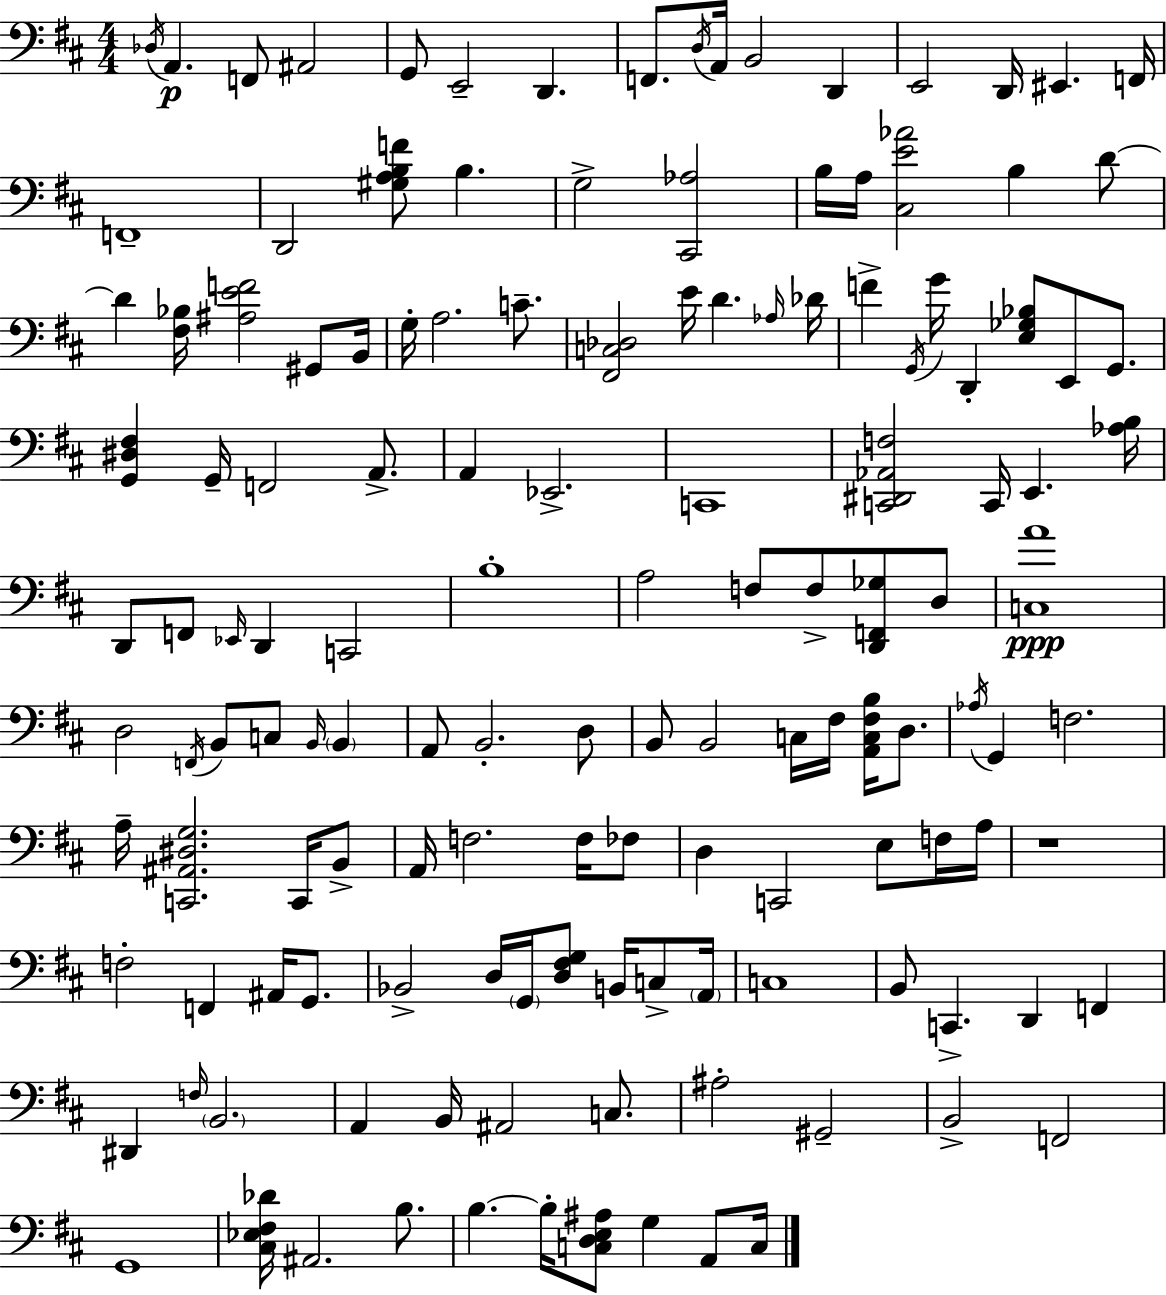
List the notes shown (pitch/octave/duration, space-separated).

{Db3/s} A2/q. F2/e A#2/h G2/e E2/h D2/q. F2/e. {D3/s} A2/s B2/h D2/q E2/h D2/s E#2/q. F2/s F2/w D2/h [G#3,A3,B3,F4]/e B3/q. G3/h [C#2,Ab3]/h B3/s A3/s [C#3,E4,Ab4]/h B3/q D4/e D4/q [F#3,Bb3]/s [A#3,E4,F4]/h G#2/e B2/s G3/s A3/h. C4/e. [F#2,C3,Db3]/h E4/s D4/q. {Ab3/s} Db4/s F4/q {G2/s} G4/s D2/q [E3,Gb3,Bb3]/e E2/e G2/e. [G2,D#3,F#3]/q G2/s F2/h A2/e. A2/q Eb2/h. C2/w [C2,D#2,Ab2,F3]/h C2/s E2/q. [Ab3,B3]/s D2/e F2/e {Eb2/s} D2/q C2/h B3/w A3/h F3/e F3/e [D2,F2,Gb3]/e D3/e [C3,A4]/w D3/h {F2/s} B2/e C3/e {B2/s} B2/q A2/e B2/h. D3/e B2/e B2/h C3/s F#3/s [A2,C3,F#3,B3]/s D3/e. {Ab3/s} G2/q F3/h. A3/s [C2,A#2,D#3,G3]/h. C2/s B2/e A2/s F3/h. F3/s Fb3/e D3/q C2/h E3/e F3/s A3/s R/w F3/h F2/q A#2/s G2/e. Bb2/h D3/s G2/s [D3,F#3,G3]/e B2/s C3/e A2/s C3/w B2/e C2/q. D2/q F2/q D#2/q {F3/s} B2/h. A2/q B2/s A#2/h C3/e. A#3/h G#2/h B2/h F2/h G2/w [C#3,Eb3,F#3,Db4]/s A#2/h. B3/e. B3/q. B3/s [C3,D3,E3,A#3]/e G3/q A2/e C3/s